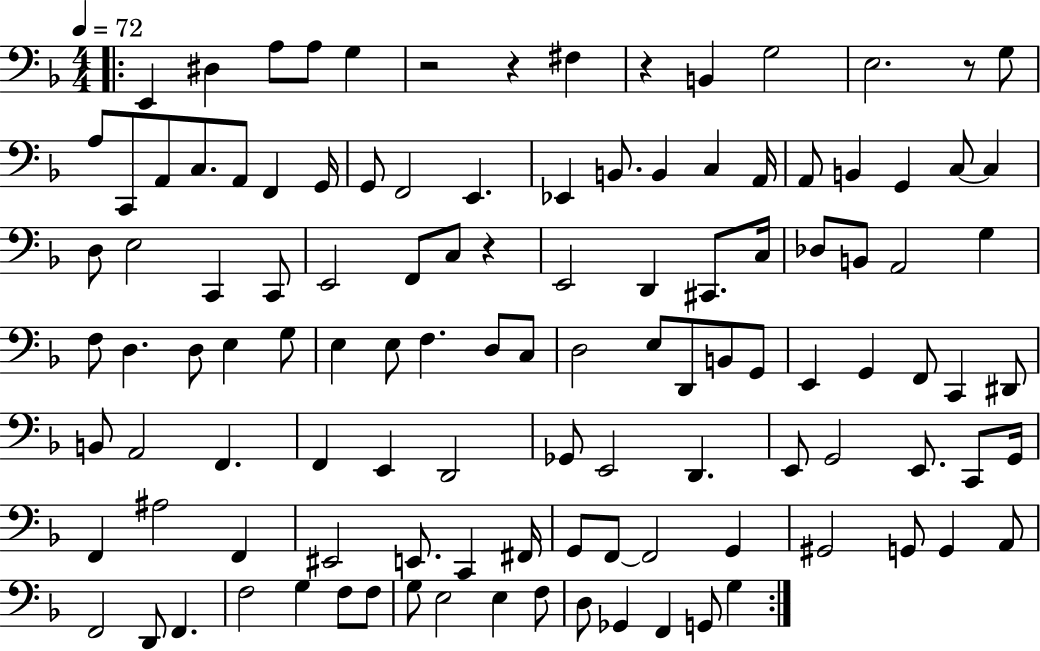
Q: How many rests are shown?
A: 5